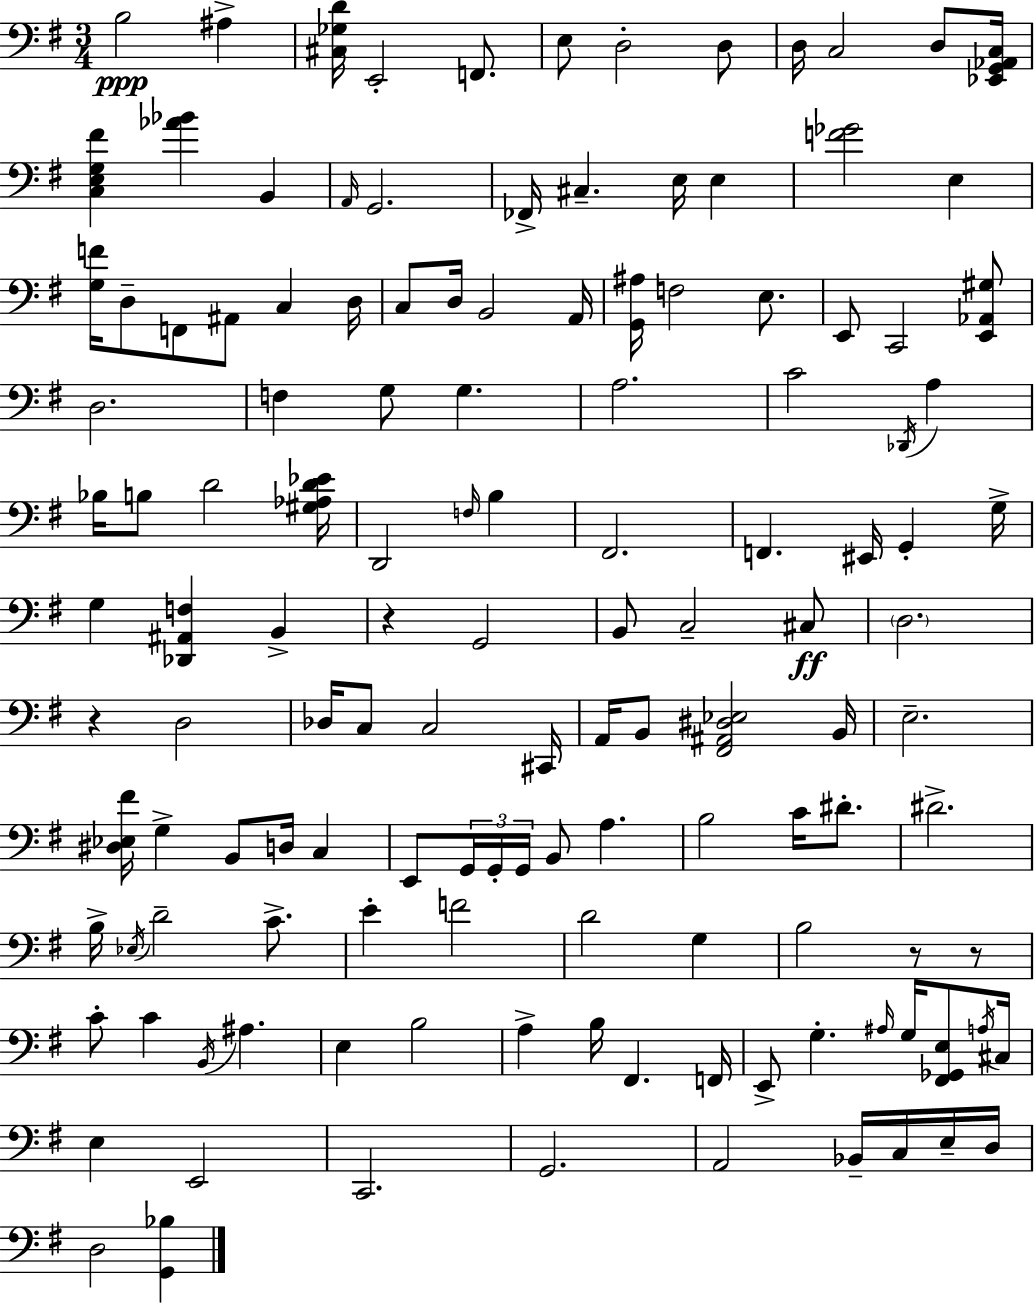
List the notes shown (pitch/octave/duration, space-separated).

B3/h A#3/q [C#3,Gb3,D4]/s E2/h F2/e. E3/e D3/h D3/e D3/s C3/h D3/e [Eb2,G2,Ab2,C3]/s [C3,E3,G3,F#4]/q [Ab4,Bb4]/q B2/q {A2/s} G2/h. Fb2/s C#3/q. E3/s E3/q [F4,Gb4]/h E3/q [G3,F4]/s D3/e F2/e A#2/e C3/q D3/s C3/e D3/s B2/h A2/s [G2,A#3]/s F3/h E3/e. E2/e C2/h [E2,Ab2,G#3]/e D3/h. F3/q G3/e G3/q. A3/h. C4/h {Db2/s} A3/q Bb3/s B3/e D4/h [G#3,Ab3,D4,Eb4]/s D2/h {F3/s} B3/q F#2/h. F2/q. E#2/s G2/q G3/s G3/q [Db2,A#2,F3]/q B2/q R/q G2/h B2/e C3/h C#3/e D3/h. R/q D3/h Db3/s C3/e C3/h C#2/s A2/s B2/e [F#2,A#2,D#3,Eb3]/h B2/s E3/h. [D#3,Eb3,F#4]/s G3/q B2/e D3/s C3/q E2/e 3(G2/s G2/s G2/s) B2/e A3/q. B3/h C4/s D#4/e. D#4/h. B3/s {Eb3/s} D4/h C4/e. E4/q F4/h D4/h G3/q B3/h R/e R/e C4/e C4/q {B2/s} A#3/q. E3/q B3/h A3/q B3/s F#2/q. F2/s E2/e G3/q. {A#3/s} G3/s [F#2,Gb2,E3]/e {A3/s} C#3/s E3/q E2/h C2/h. G2/h. A2/h Bb2/s C3/s E3/s D3/s D3/h [G2,Bb3]/q